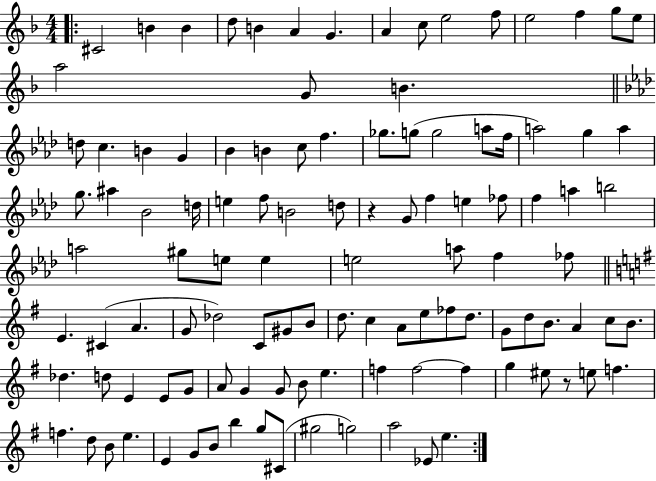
X:1
T:
M:4/4
L:1/8
K:F
|: ^C4 =B2 =B2 | d =B2 A2 G3 | A2 c e4 f | e4 f2 g e |
a4 G =B3 ||
K:Fm
=d c3 =B2 G2 | B2 =B2 c f3 | _g3/2 (=g =g4 =a f/2 | =a4) g2 =a2 |
g3/2 ^a2 B4 =d/2 | =e2 f =B4 =d | z2 G f2 =e2 _f | f2 =a2 =b4 |
=a4 ^g =e =e2 | =e4 =a f2 _f ||
K:G
E3 (^C2 A3 | G _d4) C ^G B | d3/2 c2 A e _f d3/2 | G d B3/2 A2 c B3/2 |
_d3 =d E2 E G | A G2 G B e3 | =f2 =f4- =f2 | g2 ^e z =e =f3 |
=f3 d B e3 | E2 G B b2 g (^C | ^g4 =g4) | a4 _E =e3 :|